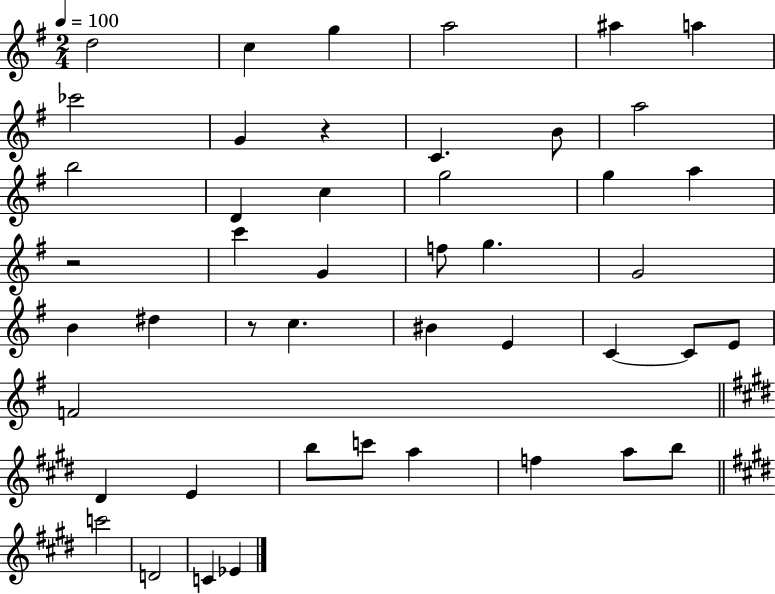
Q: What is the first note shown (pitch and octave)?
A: D5